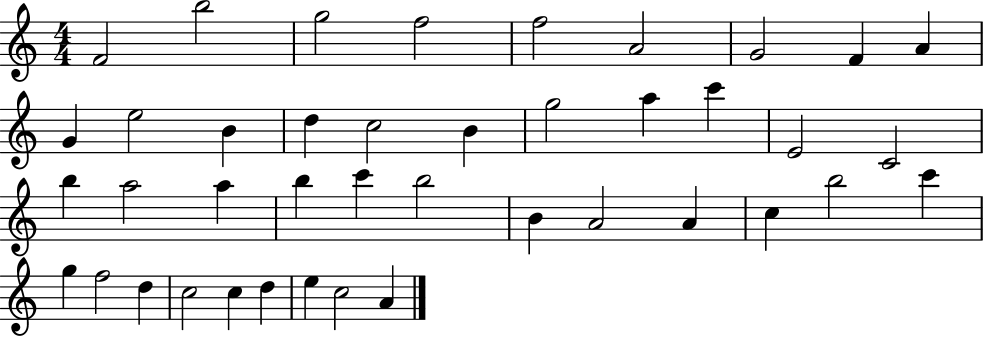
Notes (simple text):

F4/h B5/h G5/h F5/h F5/h A4/h G4/h F4/q A4/q G4/q E5/h B4/q D5/q C5/h B4/q G5/h A5/q C6/q E4/h C4/h B5/q A5/h A5/q B5/q C6/q B5/h B4/q A4/h A4/q C5/q B5/h C6/q G5/q F5/h D5/q C5/h C5/q D5/q E5/q C5/h A4/q